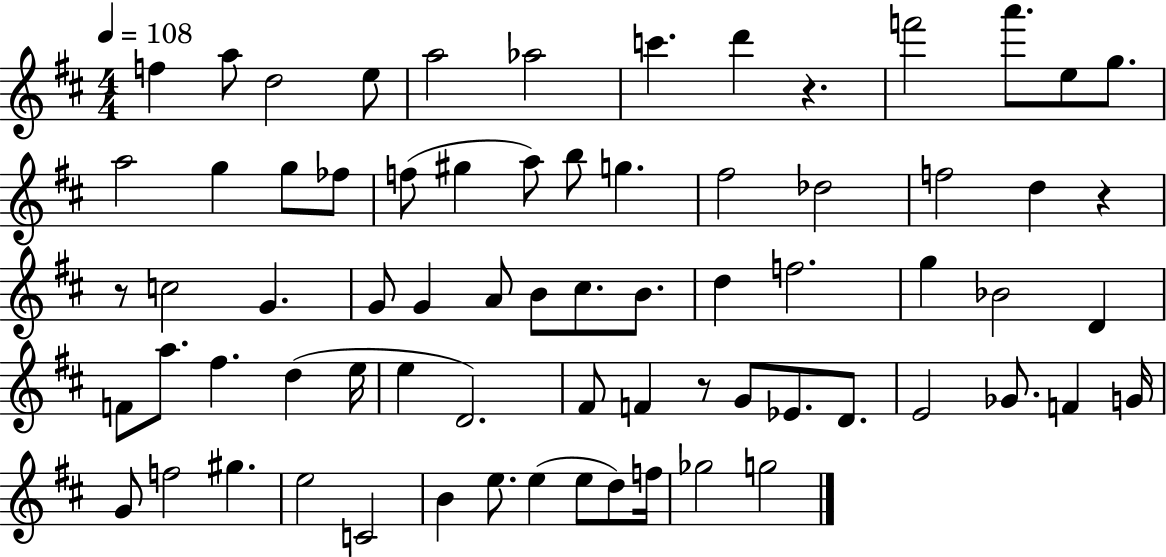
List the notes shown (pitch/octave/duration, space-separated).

F5/q A5/e D5/h E5/e A5/h Ab5/h C6/q. D6/q R/q. F6/h A6/e. E5/e G5/e. A5/h G5/q G5/e Fb5/e F5/e G#5/q A5/e B5/e G5/q. F#5/h Db5/h F5/h D5/q R/q R/e C5/h G4/q. G4/e G4/q A4/e B4/e C#5/e. B4/e. D5/q F5/h. G5/q Bb4/h D4/q F4/e A5/e. F#5/q. D5/q E5/s E5/q D4/h. F#4/e F4/q R/e G4/e Eb4/e. D4/e. E4/h Gb4/e. F4/q G4/s G4/e F5/h G#5/q. E5/h C4/h B4/q E5/e. E5/q E5/e D5/e F5/s Gb5/h G5/h